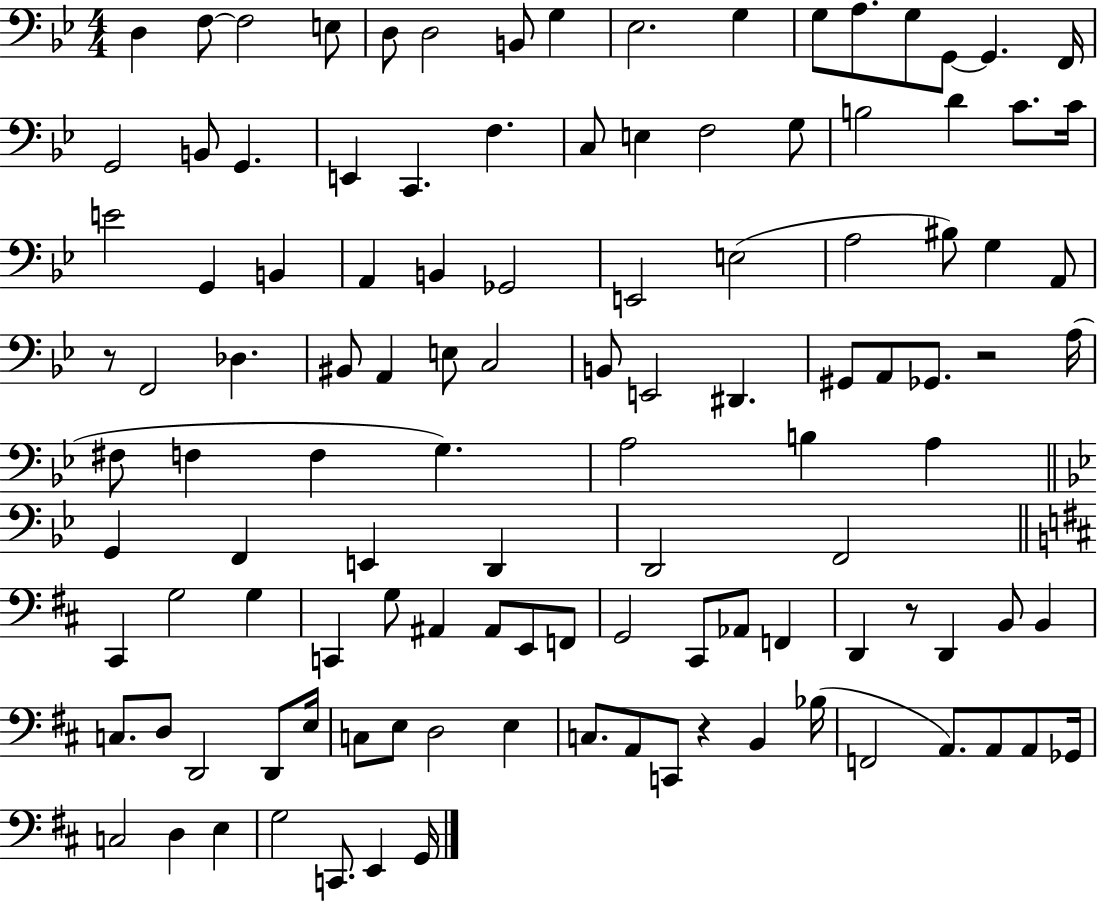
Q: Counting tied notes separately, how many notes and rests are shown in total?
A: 115